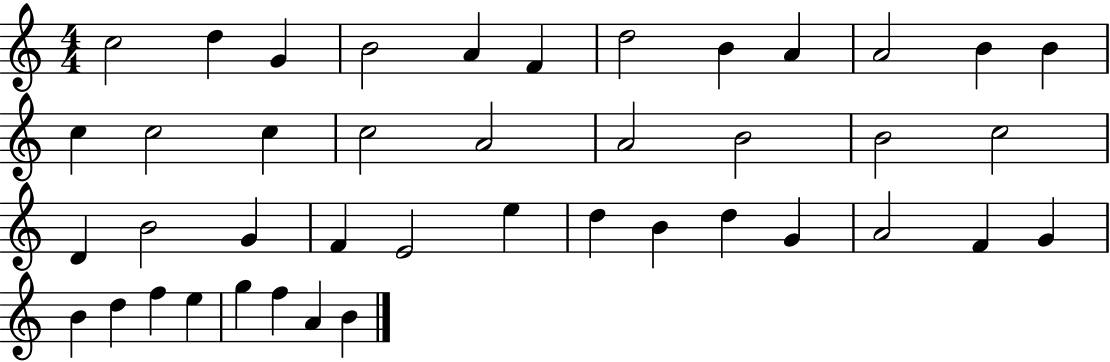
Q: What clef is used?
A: treble